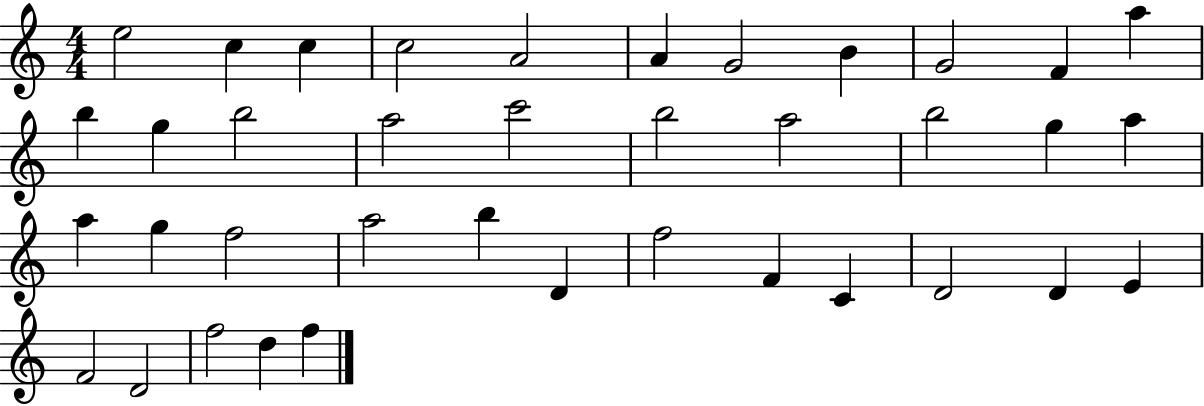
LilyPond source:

{
  \clef treble
  \numericTimeSignature
  \time 4/4
  \key c \major
  e''2 c''4 c''4 | c''2 a'2 | a'4 g'2 b'4 | g'2 f'4 a''4 | \break b''4 g''4 b''2 | a''2 c'''2 | b''2 a''2 | b''2 g''4 a''4 | \break a''4 g''4 f''2 | a''2 b''4 d'4 | f''2 f'4 c'4 | d'2 d'4 e'4 | \break f'2 d'2 | f''2 d''4 f''4 | \bar "|."
}